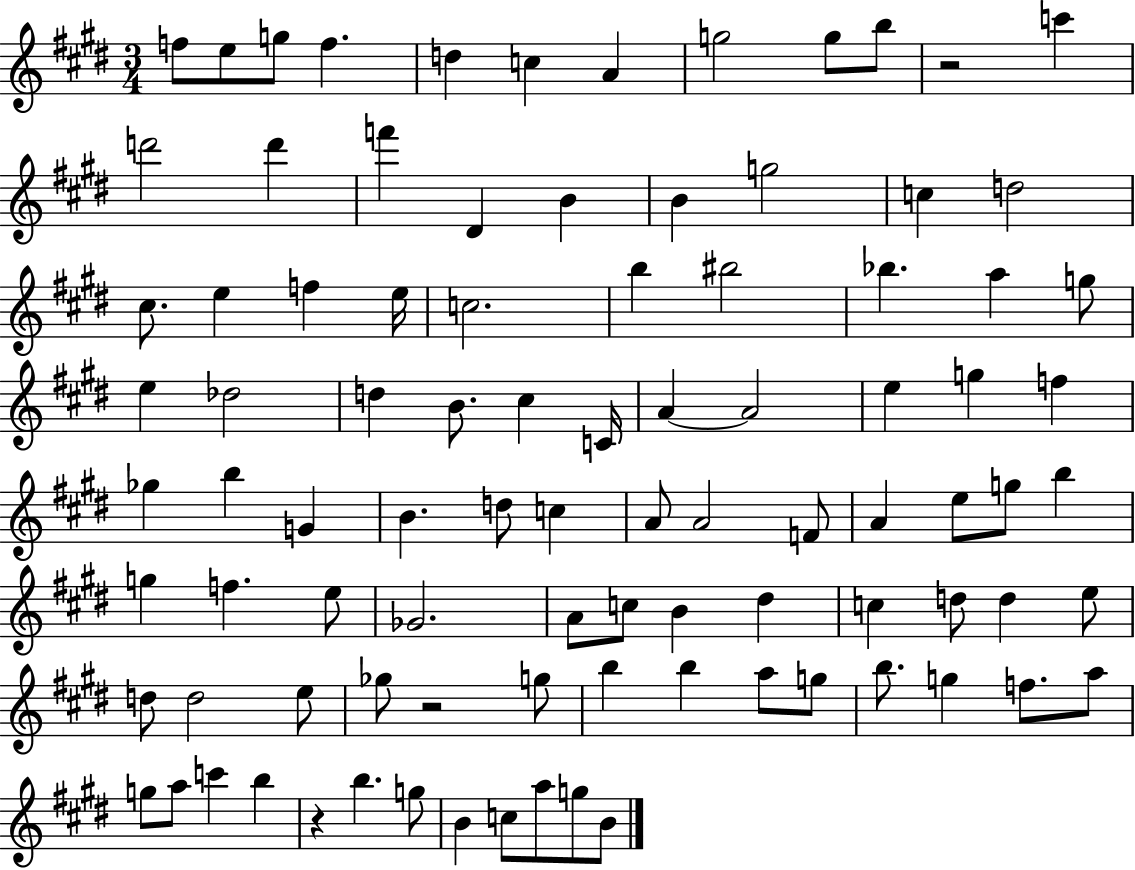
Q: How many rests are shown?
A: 3